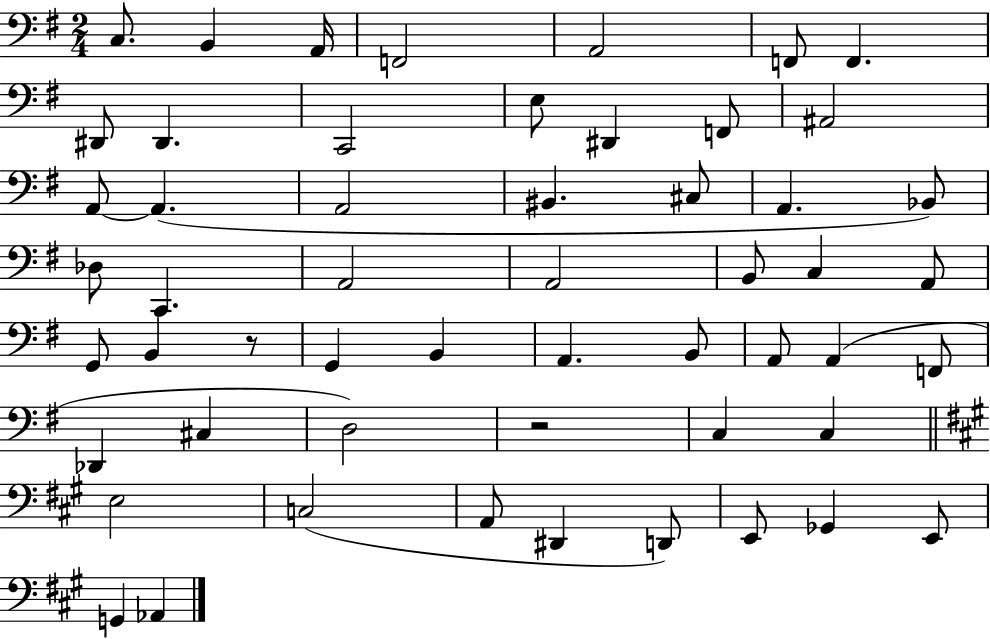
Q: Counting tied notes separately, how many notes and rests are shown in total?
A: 54